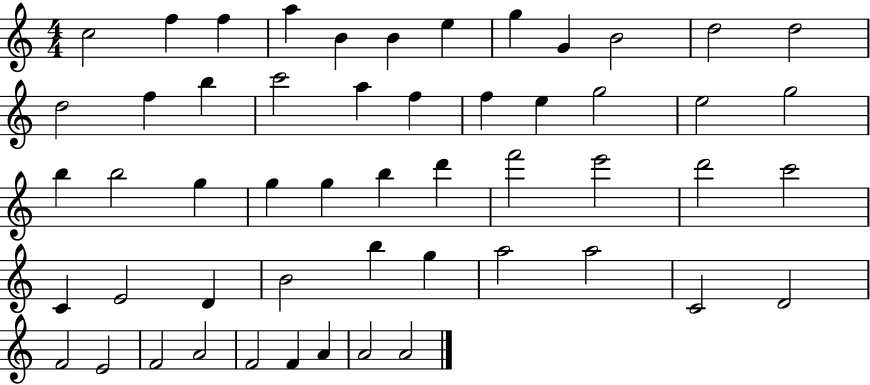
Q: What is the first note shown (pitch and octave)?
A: C5